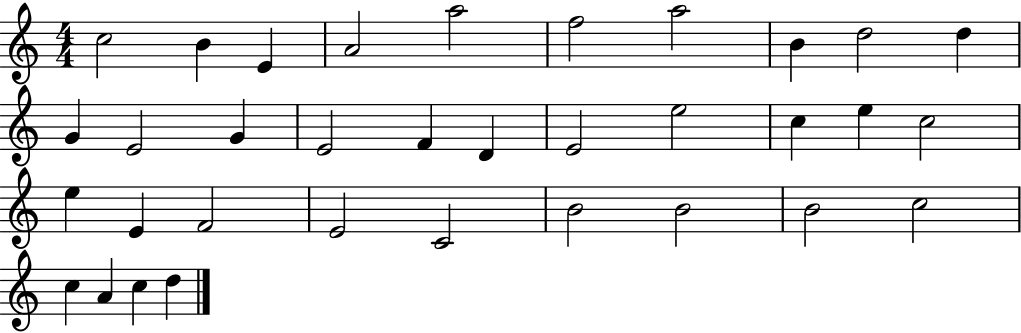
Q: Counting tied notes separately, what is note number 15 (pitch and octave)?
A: F4